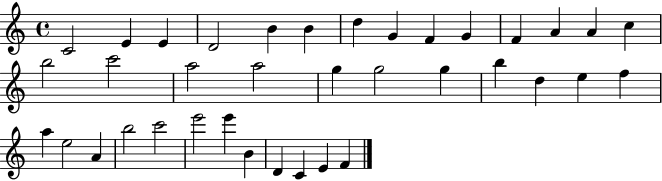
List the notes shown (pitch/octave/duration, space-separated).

C4/h E4/q E4/q D4/h B4/q B4/q D5/q G4/q F4/q G4/q F4/q A4/q A4/q C5/q B5/h C6/h A5/h A5/h G5/q G5/h G5/q B5/q D5/q E5/q F5/q A5/q E5/h A4/q B5/h C6/h E6/h E6/q B4/q D4/q C4/q E4/q F4/q